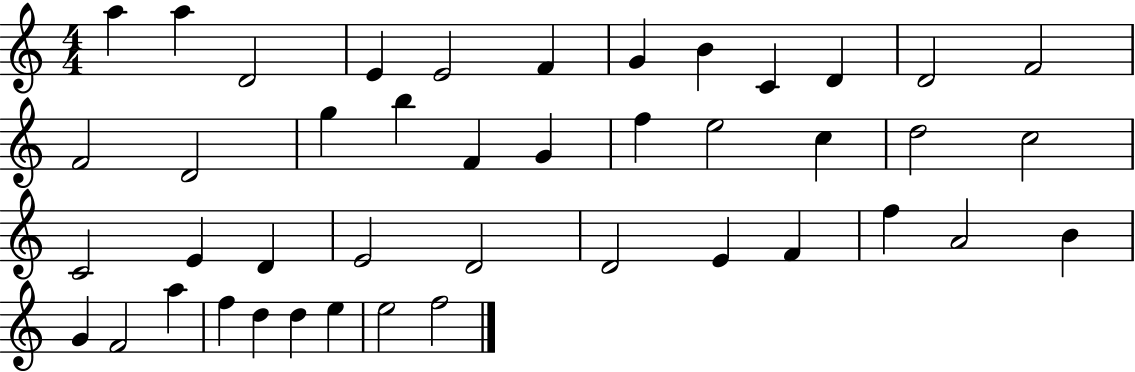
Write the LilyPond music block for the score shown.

{
  \clef treble
  \numericTimeSignature
  \time 4/4
  \key c \major
  a''4 a''4 d'2 | e'4 e'2 f'4 | g'4 b'4 c'4 d'4 | d'2 f'2 | \break f'2 d'2 | g''4 b''4 f'4 g'4 | f''4 e''2 c''4 | d''2 c''2 | \break c'2 e'4 d'4 | e'2 d'2 | d'2 e'4 f'4 | f''4 a'2 b'4 | \break g'4 f'2 a''4 | f''4 d''4 d''4 e''4 | e''2 f''2 | \bar "|."
}